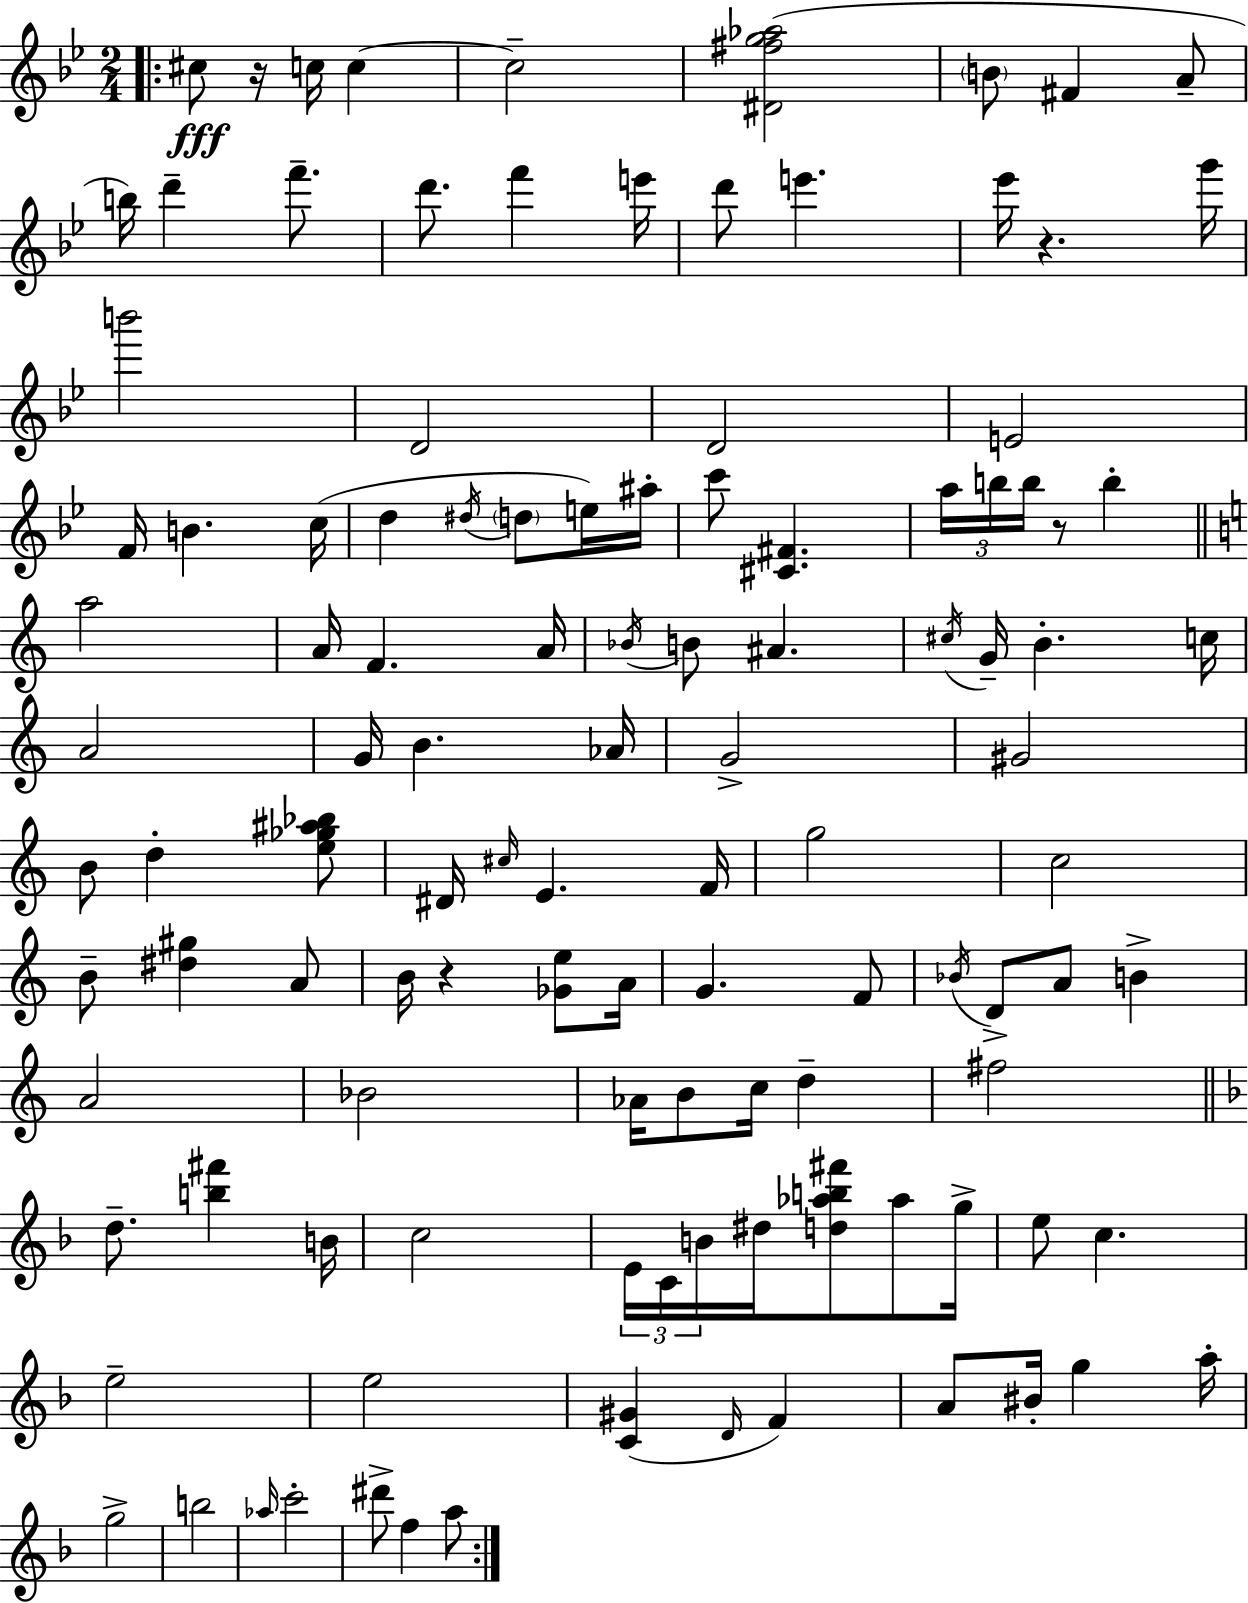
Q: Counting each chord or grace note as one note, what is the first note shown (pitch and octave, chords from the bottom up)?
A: C#5